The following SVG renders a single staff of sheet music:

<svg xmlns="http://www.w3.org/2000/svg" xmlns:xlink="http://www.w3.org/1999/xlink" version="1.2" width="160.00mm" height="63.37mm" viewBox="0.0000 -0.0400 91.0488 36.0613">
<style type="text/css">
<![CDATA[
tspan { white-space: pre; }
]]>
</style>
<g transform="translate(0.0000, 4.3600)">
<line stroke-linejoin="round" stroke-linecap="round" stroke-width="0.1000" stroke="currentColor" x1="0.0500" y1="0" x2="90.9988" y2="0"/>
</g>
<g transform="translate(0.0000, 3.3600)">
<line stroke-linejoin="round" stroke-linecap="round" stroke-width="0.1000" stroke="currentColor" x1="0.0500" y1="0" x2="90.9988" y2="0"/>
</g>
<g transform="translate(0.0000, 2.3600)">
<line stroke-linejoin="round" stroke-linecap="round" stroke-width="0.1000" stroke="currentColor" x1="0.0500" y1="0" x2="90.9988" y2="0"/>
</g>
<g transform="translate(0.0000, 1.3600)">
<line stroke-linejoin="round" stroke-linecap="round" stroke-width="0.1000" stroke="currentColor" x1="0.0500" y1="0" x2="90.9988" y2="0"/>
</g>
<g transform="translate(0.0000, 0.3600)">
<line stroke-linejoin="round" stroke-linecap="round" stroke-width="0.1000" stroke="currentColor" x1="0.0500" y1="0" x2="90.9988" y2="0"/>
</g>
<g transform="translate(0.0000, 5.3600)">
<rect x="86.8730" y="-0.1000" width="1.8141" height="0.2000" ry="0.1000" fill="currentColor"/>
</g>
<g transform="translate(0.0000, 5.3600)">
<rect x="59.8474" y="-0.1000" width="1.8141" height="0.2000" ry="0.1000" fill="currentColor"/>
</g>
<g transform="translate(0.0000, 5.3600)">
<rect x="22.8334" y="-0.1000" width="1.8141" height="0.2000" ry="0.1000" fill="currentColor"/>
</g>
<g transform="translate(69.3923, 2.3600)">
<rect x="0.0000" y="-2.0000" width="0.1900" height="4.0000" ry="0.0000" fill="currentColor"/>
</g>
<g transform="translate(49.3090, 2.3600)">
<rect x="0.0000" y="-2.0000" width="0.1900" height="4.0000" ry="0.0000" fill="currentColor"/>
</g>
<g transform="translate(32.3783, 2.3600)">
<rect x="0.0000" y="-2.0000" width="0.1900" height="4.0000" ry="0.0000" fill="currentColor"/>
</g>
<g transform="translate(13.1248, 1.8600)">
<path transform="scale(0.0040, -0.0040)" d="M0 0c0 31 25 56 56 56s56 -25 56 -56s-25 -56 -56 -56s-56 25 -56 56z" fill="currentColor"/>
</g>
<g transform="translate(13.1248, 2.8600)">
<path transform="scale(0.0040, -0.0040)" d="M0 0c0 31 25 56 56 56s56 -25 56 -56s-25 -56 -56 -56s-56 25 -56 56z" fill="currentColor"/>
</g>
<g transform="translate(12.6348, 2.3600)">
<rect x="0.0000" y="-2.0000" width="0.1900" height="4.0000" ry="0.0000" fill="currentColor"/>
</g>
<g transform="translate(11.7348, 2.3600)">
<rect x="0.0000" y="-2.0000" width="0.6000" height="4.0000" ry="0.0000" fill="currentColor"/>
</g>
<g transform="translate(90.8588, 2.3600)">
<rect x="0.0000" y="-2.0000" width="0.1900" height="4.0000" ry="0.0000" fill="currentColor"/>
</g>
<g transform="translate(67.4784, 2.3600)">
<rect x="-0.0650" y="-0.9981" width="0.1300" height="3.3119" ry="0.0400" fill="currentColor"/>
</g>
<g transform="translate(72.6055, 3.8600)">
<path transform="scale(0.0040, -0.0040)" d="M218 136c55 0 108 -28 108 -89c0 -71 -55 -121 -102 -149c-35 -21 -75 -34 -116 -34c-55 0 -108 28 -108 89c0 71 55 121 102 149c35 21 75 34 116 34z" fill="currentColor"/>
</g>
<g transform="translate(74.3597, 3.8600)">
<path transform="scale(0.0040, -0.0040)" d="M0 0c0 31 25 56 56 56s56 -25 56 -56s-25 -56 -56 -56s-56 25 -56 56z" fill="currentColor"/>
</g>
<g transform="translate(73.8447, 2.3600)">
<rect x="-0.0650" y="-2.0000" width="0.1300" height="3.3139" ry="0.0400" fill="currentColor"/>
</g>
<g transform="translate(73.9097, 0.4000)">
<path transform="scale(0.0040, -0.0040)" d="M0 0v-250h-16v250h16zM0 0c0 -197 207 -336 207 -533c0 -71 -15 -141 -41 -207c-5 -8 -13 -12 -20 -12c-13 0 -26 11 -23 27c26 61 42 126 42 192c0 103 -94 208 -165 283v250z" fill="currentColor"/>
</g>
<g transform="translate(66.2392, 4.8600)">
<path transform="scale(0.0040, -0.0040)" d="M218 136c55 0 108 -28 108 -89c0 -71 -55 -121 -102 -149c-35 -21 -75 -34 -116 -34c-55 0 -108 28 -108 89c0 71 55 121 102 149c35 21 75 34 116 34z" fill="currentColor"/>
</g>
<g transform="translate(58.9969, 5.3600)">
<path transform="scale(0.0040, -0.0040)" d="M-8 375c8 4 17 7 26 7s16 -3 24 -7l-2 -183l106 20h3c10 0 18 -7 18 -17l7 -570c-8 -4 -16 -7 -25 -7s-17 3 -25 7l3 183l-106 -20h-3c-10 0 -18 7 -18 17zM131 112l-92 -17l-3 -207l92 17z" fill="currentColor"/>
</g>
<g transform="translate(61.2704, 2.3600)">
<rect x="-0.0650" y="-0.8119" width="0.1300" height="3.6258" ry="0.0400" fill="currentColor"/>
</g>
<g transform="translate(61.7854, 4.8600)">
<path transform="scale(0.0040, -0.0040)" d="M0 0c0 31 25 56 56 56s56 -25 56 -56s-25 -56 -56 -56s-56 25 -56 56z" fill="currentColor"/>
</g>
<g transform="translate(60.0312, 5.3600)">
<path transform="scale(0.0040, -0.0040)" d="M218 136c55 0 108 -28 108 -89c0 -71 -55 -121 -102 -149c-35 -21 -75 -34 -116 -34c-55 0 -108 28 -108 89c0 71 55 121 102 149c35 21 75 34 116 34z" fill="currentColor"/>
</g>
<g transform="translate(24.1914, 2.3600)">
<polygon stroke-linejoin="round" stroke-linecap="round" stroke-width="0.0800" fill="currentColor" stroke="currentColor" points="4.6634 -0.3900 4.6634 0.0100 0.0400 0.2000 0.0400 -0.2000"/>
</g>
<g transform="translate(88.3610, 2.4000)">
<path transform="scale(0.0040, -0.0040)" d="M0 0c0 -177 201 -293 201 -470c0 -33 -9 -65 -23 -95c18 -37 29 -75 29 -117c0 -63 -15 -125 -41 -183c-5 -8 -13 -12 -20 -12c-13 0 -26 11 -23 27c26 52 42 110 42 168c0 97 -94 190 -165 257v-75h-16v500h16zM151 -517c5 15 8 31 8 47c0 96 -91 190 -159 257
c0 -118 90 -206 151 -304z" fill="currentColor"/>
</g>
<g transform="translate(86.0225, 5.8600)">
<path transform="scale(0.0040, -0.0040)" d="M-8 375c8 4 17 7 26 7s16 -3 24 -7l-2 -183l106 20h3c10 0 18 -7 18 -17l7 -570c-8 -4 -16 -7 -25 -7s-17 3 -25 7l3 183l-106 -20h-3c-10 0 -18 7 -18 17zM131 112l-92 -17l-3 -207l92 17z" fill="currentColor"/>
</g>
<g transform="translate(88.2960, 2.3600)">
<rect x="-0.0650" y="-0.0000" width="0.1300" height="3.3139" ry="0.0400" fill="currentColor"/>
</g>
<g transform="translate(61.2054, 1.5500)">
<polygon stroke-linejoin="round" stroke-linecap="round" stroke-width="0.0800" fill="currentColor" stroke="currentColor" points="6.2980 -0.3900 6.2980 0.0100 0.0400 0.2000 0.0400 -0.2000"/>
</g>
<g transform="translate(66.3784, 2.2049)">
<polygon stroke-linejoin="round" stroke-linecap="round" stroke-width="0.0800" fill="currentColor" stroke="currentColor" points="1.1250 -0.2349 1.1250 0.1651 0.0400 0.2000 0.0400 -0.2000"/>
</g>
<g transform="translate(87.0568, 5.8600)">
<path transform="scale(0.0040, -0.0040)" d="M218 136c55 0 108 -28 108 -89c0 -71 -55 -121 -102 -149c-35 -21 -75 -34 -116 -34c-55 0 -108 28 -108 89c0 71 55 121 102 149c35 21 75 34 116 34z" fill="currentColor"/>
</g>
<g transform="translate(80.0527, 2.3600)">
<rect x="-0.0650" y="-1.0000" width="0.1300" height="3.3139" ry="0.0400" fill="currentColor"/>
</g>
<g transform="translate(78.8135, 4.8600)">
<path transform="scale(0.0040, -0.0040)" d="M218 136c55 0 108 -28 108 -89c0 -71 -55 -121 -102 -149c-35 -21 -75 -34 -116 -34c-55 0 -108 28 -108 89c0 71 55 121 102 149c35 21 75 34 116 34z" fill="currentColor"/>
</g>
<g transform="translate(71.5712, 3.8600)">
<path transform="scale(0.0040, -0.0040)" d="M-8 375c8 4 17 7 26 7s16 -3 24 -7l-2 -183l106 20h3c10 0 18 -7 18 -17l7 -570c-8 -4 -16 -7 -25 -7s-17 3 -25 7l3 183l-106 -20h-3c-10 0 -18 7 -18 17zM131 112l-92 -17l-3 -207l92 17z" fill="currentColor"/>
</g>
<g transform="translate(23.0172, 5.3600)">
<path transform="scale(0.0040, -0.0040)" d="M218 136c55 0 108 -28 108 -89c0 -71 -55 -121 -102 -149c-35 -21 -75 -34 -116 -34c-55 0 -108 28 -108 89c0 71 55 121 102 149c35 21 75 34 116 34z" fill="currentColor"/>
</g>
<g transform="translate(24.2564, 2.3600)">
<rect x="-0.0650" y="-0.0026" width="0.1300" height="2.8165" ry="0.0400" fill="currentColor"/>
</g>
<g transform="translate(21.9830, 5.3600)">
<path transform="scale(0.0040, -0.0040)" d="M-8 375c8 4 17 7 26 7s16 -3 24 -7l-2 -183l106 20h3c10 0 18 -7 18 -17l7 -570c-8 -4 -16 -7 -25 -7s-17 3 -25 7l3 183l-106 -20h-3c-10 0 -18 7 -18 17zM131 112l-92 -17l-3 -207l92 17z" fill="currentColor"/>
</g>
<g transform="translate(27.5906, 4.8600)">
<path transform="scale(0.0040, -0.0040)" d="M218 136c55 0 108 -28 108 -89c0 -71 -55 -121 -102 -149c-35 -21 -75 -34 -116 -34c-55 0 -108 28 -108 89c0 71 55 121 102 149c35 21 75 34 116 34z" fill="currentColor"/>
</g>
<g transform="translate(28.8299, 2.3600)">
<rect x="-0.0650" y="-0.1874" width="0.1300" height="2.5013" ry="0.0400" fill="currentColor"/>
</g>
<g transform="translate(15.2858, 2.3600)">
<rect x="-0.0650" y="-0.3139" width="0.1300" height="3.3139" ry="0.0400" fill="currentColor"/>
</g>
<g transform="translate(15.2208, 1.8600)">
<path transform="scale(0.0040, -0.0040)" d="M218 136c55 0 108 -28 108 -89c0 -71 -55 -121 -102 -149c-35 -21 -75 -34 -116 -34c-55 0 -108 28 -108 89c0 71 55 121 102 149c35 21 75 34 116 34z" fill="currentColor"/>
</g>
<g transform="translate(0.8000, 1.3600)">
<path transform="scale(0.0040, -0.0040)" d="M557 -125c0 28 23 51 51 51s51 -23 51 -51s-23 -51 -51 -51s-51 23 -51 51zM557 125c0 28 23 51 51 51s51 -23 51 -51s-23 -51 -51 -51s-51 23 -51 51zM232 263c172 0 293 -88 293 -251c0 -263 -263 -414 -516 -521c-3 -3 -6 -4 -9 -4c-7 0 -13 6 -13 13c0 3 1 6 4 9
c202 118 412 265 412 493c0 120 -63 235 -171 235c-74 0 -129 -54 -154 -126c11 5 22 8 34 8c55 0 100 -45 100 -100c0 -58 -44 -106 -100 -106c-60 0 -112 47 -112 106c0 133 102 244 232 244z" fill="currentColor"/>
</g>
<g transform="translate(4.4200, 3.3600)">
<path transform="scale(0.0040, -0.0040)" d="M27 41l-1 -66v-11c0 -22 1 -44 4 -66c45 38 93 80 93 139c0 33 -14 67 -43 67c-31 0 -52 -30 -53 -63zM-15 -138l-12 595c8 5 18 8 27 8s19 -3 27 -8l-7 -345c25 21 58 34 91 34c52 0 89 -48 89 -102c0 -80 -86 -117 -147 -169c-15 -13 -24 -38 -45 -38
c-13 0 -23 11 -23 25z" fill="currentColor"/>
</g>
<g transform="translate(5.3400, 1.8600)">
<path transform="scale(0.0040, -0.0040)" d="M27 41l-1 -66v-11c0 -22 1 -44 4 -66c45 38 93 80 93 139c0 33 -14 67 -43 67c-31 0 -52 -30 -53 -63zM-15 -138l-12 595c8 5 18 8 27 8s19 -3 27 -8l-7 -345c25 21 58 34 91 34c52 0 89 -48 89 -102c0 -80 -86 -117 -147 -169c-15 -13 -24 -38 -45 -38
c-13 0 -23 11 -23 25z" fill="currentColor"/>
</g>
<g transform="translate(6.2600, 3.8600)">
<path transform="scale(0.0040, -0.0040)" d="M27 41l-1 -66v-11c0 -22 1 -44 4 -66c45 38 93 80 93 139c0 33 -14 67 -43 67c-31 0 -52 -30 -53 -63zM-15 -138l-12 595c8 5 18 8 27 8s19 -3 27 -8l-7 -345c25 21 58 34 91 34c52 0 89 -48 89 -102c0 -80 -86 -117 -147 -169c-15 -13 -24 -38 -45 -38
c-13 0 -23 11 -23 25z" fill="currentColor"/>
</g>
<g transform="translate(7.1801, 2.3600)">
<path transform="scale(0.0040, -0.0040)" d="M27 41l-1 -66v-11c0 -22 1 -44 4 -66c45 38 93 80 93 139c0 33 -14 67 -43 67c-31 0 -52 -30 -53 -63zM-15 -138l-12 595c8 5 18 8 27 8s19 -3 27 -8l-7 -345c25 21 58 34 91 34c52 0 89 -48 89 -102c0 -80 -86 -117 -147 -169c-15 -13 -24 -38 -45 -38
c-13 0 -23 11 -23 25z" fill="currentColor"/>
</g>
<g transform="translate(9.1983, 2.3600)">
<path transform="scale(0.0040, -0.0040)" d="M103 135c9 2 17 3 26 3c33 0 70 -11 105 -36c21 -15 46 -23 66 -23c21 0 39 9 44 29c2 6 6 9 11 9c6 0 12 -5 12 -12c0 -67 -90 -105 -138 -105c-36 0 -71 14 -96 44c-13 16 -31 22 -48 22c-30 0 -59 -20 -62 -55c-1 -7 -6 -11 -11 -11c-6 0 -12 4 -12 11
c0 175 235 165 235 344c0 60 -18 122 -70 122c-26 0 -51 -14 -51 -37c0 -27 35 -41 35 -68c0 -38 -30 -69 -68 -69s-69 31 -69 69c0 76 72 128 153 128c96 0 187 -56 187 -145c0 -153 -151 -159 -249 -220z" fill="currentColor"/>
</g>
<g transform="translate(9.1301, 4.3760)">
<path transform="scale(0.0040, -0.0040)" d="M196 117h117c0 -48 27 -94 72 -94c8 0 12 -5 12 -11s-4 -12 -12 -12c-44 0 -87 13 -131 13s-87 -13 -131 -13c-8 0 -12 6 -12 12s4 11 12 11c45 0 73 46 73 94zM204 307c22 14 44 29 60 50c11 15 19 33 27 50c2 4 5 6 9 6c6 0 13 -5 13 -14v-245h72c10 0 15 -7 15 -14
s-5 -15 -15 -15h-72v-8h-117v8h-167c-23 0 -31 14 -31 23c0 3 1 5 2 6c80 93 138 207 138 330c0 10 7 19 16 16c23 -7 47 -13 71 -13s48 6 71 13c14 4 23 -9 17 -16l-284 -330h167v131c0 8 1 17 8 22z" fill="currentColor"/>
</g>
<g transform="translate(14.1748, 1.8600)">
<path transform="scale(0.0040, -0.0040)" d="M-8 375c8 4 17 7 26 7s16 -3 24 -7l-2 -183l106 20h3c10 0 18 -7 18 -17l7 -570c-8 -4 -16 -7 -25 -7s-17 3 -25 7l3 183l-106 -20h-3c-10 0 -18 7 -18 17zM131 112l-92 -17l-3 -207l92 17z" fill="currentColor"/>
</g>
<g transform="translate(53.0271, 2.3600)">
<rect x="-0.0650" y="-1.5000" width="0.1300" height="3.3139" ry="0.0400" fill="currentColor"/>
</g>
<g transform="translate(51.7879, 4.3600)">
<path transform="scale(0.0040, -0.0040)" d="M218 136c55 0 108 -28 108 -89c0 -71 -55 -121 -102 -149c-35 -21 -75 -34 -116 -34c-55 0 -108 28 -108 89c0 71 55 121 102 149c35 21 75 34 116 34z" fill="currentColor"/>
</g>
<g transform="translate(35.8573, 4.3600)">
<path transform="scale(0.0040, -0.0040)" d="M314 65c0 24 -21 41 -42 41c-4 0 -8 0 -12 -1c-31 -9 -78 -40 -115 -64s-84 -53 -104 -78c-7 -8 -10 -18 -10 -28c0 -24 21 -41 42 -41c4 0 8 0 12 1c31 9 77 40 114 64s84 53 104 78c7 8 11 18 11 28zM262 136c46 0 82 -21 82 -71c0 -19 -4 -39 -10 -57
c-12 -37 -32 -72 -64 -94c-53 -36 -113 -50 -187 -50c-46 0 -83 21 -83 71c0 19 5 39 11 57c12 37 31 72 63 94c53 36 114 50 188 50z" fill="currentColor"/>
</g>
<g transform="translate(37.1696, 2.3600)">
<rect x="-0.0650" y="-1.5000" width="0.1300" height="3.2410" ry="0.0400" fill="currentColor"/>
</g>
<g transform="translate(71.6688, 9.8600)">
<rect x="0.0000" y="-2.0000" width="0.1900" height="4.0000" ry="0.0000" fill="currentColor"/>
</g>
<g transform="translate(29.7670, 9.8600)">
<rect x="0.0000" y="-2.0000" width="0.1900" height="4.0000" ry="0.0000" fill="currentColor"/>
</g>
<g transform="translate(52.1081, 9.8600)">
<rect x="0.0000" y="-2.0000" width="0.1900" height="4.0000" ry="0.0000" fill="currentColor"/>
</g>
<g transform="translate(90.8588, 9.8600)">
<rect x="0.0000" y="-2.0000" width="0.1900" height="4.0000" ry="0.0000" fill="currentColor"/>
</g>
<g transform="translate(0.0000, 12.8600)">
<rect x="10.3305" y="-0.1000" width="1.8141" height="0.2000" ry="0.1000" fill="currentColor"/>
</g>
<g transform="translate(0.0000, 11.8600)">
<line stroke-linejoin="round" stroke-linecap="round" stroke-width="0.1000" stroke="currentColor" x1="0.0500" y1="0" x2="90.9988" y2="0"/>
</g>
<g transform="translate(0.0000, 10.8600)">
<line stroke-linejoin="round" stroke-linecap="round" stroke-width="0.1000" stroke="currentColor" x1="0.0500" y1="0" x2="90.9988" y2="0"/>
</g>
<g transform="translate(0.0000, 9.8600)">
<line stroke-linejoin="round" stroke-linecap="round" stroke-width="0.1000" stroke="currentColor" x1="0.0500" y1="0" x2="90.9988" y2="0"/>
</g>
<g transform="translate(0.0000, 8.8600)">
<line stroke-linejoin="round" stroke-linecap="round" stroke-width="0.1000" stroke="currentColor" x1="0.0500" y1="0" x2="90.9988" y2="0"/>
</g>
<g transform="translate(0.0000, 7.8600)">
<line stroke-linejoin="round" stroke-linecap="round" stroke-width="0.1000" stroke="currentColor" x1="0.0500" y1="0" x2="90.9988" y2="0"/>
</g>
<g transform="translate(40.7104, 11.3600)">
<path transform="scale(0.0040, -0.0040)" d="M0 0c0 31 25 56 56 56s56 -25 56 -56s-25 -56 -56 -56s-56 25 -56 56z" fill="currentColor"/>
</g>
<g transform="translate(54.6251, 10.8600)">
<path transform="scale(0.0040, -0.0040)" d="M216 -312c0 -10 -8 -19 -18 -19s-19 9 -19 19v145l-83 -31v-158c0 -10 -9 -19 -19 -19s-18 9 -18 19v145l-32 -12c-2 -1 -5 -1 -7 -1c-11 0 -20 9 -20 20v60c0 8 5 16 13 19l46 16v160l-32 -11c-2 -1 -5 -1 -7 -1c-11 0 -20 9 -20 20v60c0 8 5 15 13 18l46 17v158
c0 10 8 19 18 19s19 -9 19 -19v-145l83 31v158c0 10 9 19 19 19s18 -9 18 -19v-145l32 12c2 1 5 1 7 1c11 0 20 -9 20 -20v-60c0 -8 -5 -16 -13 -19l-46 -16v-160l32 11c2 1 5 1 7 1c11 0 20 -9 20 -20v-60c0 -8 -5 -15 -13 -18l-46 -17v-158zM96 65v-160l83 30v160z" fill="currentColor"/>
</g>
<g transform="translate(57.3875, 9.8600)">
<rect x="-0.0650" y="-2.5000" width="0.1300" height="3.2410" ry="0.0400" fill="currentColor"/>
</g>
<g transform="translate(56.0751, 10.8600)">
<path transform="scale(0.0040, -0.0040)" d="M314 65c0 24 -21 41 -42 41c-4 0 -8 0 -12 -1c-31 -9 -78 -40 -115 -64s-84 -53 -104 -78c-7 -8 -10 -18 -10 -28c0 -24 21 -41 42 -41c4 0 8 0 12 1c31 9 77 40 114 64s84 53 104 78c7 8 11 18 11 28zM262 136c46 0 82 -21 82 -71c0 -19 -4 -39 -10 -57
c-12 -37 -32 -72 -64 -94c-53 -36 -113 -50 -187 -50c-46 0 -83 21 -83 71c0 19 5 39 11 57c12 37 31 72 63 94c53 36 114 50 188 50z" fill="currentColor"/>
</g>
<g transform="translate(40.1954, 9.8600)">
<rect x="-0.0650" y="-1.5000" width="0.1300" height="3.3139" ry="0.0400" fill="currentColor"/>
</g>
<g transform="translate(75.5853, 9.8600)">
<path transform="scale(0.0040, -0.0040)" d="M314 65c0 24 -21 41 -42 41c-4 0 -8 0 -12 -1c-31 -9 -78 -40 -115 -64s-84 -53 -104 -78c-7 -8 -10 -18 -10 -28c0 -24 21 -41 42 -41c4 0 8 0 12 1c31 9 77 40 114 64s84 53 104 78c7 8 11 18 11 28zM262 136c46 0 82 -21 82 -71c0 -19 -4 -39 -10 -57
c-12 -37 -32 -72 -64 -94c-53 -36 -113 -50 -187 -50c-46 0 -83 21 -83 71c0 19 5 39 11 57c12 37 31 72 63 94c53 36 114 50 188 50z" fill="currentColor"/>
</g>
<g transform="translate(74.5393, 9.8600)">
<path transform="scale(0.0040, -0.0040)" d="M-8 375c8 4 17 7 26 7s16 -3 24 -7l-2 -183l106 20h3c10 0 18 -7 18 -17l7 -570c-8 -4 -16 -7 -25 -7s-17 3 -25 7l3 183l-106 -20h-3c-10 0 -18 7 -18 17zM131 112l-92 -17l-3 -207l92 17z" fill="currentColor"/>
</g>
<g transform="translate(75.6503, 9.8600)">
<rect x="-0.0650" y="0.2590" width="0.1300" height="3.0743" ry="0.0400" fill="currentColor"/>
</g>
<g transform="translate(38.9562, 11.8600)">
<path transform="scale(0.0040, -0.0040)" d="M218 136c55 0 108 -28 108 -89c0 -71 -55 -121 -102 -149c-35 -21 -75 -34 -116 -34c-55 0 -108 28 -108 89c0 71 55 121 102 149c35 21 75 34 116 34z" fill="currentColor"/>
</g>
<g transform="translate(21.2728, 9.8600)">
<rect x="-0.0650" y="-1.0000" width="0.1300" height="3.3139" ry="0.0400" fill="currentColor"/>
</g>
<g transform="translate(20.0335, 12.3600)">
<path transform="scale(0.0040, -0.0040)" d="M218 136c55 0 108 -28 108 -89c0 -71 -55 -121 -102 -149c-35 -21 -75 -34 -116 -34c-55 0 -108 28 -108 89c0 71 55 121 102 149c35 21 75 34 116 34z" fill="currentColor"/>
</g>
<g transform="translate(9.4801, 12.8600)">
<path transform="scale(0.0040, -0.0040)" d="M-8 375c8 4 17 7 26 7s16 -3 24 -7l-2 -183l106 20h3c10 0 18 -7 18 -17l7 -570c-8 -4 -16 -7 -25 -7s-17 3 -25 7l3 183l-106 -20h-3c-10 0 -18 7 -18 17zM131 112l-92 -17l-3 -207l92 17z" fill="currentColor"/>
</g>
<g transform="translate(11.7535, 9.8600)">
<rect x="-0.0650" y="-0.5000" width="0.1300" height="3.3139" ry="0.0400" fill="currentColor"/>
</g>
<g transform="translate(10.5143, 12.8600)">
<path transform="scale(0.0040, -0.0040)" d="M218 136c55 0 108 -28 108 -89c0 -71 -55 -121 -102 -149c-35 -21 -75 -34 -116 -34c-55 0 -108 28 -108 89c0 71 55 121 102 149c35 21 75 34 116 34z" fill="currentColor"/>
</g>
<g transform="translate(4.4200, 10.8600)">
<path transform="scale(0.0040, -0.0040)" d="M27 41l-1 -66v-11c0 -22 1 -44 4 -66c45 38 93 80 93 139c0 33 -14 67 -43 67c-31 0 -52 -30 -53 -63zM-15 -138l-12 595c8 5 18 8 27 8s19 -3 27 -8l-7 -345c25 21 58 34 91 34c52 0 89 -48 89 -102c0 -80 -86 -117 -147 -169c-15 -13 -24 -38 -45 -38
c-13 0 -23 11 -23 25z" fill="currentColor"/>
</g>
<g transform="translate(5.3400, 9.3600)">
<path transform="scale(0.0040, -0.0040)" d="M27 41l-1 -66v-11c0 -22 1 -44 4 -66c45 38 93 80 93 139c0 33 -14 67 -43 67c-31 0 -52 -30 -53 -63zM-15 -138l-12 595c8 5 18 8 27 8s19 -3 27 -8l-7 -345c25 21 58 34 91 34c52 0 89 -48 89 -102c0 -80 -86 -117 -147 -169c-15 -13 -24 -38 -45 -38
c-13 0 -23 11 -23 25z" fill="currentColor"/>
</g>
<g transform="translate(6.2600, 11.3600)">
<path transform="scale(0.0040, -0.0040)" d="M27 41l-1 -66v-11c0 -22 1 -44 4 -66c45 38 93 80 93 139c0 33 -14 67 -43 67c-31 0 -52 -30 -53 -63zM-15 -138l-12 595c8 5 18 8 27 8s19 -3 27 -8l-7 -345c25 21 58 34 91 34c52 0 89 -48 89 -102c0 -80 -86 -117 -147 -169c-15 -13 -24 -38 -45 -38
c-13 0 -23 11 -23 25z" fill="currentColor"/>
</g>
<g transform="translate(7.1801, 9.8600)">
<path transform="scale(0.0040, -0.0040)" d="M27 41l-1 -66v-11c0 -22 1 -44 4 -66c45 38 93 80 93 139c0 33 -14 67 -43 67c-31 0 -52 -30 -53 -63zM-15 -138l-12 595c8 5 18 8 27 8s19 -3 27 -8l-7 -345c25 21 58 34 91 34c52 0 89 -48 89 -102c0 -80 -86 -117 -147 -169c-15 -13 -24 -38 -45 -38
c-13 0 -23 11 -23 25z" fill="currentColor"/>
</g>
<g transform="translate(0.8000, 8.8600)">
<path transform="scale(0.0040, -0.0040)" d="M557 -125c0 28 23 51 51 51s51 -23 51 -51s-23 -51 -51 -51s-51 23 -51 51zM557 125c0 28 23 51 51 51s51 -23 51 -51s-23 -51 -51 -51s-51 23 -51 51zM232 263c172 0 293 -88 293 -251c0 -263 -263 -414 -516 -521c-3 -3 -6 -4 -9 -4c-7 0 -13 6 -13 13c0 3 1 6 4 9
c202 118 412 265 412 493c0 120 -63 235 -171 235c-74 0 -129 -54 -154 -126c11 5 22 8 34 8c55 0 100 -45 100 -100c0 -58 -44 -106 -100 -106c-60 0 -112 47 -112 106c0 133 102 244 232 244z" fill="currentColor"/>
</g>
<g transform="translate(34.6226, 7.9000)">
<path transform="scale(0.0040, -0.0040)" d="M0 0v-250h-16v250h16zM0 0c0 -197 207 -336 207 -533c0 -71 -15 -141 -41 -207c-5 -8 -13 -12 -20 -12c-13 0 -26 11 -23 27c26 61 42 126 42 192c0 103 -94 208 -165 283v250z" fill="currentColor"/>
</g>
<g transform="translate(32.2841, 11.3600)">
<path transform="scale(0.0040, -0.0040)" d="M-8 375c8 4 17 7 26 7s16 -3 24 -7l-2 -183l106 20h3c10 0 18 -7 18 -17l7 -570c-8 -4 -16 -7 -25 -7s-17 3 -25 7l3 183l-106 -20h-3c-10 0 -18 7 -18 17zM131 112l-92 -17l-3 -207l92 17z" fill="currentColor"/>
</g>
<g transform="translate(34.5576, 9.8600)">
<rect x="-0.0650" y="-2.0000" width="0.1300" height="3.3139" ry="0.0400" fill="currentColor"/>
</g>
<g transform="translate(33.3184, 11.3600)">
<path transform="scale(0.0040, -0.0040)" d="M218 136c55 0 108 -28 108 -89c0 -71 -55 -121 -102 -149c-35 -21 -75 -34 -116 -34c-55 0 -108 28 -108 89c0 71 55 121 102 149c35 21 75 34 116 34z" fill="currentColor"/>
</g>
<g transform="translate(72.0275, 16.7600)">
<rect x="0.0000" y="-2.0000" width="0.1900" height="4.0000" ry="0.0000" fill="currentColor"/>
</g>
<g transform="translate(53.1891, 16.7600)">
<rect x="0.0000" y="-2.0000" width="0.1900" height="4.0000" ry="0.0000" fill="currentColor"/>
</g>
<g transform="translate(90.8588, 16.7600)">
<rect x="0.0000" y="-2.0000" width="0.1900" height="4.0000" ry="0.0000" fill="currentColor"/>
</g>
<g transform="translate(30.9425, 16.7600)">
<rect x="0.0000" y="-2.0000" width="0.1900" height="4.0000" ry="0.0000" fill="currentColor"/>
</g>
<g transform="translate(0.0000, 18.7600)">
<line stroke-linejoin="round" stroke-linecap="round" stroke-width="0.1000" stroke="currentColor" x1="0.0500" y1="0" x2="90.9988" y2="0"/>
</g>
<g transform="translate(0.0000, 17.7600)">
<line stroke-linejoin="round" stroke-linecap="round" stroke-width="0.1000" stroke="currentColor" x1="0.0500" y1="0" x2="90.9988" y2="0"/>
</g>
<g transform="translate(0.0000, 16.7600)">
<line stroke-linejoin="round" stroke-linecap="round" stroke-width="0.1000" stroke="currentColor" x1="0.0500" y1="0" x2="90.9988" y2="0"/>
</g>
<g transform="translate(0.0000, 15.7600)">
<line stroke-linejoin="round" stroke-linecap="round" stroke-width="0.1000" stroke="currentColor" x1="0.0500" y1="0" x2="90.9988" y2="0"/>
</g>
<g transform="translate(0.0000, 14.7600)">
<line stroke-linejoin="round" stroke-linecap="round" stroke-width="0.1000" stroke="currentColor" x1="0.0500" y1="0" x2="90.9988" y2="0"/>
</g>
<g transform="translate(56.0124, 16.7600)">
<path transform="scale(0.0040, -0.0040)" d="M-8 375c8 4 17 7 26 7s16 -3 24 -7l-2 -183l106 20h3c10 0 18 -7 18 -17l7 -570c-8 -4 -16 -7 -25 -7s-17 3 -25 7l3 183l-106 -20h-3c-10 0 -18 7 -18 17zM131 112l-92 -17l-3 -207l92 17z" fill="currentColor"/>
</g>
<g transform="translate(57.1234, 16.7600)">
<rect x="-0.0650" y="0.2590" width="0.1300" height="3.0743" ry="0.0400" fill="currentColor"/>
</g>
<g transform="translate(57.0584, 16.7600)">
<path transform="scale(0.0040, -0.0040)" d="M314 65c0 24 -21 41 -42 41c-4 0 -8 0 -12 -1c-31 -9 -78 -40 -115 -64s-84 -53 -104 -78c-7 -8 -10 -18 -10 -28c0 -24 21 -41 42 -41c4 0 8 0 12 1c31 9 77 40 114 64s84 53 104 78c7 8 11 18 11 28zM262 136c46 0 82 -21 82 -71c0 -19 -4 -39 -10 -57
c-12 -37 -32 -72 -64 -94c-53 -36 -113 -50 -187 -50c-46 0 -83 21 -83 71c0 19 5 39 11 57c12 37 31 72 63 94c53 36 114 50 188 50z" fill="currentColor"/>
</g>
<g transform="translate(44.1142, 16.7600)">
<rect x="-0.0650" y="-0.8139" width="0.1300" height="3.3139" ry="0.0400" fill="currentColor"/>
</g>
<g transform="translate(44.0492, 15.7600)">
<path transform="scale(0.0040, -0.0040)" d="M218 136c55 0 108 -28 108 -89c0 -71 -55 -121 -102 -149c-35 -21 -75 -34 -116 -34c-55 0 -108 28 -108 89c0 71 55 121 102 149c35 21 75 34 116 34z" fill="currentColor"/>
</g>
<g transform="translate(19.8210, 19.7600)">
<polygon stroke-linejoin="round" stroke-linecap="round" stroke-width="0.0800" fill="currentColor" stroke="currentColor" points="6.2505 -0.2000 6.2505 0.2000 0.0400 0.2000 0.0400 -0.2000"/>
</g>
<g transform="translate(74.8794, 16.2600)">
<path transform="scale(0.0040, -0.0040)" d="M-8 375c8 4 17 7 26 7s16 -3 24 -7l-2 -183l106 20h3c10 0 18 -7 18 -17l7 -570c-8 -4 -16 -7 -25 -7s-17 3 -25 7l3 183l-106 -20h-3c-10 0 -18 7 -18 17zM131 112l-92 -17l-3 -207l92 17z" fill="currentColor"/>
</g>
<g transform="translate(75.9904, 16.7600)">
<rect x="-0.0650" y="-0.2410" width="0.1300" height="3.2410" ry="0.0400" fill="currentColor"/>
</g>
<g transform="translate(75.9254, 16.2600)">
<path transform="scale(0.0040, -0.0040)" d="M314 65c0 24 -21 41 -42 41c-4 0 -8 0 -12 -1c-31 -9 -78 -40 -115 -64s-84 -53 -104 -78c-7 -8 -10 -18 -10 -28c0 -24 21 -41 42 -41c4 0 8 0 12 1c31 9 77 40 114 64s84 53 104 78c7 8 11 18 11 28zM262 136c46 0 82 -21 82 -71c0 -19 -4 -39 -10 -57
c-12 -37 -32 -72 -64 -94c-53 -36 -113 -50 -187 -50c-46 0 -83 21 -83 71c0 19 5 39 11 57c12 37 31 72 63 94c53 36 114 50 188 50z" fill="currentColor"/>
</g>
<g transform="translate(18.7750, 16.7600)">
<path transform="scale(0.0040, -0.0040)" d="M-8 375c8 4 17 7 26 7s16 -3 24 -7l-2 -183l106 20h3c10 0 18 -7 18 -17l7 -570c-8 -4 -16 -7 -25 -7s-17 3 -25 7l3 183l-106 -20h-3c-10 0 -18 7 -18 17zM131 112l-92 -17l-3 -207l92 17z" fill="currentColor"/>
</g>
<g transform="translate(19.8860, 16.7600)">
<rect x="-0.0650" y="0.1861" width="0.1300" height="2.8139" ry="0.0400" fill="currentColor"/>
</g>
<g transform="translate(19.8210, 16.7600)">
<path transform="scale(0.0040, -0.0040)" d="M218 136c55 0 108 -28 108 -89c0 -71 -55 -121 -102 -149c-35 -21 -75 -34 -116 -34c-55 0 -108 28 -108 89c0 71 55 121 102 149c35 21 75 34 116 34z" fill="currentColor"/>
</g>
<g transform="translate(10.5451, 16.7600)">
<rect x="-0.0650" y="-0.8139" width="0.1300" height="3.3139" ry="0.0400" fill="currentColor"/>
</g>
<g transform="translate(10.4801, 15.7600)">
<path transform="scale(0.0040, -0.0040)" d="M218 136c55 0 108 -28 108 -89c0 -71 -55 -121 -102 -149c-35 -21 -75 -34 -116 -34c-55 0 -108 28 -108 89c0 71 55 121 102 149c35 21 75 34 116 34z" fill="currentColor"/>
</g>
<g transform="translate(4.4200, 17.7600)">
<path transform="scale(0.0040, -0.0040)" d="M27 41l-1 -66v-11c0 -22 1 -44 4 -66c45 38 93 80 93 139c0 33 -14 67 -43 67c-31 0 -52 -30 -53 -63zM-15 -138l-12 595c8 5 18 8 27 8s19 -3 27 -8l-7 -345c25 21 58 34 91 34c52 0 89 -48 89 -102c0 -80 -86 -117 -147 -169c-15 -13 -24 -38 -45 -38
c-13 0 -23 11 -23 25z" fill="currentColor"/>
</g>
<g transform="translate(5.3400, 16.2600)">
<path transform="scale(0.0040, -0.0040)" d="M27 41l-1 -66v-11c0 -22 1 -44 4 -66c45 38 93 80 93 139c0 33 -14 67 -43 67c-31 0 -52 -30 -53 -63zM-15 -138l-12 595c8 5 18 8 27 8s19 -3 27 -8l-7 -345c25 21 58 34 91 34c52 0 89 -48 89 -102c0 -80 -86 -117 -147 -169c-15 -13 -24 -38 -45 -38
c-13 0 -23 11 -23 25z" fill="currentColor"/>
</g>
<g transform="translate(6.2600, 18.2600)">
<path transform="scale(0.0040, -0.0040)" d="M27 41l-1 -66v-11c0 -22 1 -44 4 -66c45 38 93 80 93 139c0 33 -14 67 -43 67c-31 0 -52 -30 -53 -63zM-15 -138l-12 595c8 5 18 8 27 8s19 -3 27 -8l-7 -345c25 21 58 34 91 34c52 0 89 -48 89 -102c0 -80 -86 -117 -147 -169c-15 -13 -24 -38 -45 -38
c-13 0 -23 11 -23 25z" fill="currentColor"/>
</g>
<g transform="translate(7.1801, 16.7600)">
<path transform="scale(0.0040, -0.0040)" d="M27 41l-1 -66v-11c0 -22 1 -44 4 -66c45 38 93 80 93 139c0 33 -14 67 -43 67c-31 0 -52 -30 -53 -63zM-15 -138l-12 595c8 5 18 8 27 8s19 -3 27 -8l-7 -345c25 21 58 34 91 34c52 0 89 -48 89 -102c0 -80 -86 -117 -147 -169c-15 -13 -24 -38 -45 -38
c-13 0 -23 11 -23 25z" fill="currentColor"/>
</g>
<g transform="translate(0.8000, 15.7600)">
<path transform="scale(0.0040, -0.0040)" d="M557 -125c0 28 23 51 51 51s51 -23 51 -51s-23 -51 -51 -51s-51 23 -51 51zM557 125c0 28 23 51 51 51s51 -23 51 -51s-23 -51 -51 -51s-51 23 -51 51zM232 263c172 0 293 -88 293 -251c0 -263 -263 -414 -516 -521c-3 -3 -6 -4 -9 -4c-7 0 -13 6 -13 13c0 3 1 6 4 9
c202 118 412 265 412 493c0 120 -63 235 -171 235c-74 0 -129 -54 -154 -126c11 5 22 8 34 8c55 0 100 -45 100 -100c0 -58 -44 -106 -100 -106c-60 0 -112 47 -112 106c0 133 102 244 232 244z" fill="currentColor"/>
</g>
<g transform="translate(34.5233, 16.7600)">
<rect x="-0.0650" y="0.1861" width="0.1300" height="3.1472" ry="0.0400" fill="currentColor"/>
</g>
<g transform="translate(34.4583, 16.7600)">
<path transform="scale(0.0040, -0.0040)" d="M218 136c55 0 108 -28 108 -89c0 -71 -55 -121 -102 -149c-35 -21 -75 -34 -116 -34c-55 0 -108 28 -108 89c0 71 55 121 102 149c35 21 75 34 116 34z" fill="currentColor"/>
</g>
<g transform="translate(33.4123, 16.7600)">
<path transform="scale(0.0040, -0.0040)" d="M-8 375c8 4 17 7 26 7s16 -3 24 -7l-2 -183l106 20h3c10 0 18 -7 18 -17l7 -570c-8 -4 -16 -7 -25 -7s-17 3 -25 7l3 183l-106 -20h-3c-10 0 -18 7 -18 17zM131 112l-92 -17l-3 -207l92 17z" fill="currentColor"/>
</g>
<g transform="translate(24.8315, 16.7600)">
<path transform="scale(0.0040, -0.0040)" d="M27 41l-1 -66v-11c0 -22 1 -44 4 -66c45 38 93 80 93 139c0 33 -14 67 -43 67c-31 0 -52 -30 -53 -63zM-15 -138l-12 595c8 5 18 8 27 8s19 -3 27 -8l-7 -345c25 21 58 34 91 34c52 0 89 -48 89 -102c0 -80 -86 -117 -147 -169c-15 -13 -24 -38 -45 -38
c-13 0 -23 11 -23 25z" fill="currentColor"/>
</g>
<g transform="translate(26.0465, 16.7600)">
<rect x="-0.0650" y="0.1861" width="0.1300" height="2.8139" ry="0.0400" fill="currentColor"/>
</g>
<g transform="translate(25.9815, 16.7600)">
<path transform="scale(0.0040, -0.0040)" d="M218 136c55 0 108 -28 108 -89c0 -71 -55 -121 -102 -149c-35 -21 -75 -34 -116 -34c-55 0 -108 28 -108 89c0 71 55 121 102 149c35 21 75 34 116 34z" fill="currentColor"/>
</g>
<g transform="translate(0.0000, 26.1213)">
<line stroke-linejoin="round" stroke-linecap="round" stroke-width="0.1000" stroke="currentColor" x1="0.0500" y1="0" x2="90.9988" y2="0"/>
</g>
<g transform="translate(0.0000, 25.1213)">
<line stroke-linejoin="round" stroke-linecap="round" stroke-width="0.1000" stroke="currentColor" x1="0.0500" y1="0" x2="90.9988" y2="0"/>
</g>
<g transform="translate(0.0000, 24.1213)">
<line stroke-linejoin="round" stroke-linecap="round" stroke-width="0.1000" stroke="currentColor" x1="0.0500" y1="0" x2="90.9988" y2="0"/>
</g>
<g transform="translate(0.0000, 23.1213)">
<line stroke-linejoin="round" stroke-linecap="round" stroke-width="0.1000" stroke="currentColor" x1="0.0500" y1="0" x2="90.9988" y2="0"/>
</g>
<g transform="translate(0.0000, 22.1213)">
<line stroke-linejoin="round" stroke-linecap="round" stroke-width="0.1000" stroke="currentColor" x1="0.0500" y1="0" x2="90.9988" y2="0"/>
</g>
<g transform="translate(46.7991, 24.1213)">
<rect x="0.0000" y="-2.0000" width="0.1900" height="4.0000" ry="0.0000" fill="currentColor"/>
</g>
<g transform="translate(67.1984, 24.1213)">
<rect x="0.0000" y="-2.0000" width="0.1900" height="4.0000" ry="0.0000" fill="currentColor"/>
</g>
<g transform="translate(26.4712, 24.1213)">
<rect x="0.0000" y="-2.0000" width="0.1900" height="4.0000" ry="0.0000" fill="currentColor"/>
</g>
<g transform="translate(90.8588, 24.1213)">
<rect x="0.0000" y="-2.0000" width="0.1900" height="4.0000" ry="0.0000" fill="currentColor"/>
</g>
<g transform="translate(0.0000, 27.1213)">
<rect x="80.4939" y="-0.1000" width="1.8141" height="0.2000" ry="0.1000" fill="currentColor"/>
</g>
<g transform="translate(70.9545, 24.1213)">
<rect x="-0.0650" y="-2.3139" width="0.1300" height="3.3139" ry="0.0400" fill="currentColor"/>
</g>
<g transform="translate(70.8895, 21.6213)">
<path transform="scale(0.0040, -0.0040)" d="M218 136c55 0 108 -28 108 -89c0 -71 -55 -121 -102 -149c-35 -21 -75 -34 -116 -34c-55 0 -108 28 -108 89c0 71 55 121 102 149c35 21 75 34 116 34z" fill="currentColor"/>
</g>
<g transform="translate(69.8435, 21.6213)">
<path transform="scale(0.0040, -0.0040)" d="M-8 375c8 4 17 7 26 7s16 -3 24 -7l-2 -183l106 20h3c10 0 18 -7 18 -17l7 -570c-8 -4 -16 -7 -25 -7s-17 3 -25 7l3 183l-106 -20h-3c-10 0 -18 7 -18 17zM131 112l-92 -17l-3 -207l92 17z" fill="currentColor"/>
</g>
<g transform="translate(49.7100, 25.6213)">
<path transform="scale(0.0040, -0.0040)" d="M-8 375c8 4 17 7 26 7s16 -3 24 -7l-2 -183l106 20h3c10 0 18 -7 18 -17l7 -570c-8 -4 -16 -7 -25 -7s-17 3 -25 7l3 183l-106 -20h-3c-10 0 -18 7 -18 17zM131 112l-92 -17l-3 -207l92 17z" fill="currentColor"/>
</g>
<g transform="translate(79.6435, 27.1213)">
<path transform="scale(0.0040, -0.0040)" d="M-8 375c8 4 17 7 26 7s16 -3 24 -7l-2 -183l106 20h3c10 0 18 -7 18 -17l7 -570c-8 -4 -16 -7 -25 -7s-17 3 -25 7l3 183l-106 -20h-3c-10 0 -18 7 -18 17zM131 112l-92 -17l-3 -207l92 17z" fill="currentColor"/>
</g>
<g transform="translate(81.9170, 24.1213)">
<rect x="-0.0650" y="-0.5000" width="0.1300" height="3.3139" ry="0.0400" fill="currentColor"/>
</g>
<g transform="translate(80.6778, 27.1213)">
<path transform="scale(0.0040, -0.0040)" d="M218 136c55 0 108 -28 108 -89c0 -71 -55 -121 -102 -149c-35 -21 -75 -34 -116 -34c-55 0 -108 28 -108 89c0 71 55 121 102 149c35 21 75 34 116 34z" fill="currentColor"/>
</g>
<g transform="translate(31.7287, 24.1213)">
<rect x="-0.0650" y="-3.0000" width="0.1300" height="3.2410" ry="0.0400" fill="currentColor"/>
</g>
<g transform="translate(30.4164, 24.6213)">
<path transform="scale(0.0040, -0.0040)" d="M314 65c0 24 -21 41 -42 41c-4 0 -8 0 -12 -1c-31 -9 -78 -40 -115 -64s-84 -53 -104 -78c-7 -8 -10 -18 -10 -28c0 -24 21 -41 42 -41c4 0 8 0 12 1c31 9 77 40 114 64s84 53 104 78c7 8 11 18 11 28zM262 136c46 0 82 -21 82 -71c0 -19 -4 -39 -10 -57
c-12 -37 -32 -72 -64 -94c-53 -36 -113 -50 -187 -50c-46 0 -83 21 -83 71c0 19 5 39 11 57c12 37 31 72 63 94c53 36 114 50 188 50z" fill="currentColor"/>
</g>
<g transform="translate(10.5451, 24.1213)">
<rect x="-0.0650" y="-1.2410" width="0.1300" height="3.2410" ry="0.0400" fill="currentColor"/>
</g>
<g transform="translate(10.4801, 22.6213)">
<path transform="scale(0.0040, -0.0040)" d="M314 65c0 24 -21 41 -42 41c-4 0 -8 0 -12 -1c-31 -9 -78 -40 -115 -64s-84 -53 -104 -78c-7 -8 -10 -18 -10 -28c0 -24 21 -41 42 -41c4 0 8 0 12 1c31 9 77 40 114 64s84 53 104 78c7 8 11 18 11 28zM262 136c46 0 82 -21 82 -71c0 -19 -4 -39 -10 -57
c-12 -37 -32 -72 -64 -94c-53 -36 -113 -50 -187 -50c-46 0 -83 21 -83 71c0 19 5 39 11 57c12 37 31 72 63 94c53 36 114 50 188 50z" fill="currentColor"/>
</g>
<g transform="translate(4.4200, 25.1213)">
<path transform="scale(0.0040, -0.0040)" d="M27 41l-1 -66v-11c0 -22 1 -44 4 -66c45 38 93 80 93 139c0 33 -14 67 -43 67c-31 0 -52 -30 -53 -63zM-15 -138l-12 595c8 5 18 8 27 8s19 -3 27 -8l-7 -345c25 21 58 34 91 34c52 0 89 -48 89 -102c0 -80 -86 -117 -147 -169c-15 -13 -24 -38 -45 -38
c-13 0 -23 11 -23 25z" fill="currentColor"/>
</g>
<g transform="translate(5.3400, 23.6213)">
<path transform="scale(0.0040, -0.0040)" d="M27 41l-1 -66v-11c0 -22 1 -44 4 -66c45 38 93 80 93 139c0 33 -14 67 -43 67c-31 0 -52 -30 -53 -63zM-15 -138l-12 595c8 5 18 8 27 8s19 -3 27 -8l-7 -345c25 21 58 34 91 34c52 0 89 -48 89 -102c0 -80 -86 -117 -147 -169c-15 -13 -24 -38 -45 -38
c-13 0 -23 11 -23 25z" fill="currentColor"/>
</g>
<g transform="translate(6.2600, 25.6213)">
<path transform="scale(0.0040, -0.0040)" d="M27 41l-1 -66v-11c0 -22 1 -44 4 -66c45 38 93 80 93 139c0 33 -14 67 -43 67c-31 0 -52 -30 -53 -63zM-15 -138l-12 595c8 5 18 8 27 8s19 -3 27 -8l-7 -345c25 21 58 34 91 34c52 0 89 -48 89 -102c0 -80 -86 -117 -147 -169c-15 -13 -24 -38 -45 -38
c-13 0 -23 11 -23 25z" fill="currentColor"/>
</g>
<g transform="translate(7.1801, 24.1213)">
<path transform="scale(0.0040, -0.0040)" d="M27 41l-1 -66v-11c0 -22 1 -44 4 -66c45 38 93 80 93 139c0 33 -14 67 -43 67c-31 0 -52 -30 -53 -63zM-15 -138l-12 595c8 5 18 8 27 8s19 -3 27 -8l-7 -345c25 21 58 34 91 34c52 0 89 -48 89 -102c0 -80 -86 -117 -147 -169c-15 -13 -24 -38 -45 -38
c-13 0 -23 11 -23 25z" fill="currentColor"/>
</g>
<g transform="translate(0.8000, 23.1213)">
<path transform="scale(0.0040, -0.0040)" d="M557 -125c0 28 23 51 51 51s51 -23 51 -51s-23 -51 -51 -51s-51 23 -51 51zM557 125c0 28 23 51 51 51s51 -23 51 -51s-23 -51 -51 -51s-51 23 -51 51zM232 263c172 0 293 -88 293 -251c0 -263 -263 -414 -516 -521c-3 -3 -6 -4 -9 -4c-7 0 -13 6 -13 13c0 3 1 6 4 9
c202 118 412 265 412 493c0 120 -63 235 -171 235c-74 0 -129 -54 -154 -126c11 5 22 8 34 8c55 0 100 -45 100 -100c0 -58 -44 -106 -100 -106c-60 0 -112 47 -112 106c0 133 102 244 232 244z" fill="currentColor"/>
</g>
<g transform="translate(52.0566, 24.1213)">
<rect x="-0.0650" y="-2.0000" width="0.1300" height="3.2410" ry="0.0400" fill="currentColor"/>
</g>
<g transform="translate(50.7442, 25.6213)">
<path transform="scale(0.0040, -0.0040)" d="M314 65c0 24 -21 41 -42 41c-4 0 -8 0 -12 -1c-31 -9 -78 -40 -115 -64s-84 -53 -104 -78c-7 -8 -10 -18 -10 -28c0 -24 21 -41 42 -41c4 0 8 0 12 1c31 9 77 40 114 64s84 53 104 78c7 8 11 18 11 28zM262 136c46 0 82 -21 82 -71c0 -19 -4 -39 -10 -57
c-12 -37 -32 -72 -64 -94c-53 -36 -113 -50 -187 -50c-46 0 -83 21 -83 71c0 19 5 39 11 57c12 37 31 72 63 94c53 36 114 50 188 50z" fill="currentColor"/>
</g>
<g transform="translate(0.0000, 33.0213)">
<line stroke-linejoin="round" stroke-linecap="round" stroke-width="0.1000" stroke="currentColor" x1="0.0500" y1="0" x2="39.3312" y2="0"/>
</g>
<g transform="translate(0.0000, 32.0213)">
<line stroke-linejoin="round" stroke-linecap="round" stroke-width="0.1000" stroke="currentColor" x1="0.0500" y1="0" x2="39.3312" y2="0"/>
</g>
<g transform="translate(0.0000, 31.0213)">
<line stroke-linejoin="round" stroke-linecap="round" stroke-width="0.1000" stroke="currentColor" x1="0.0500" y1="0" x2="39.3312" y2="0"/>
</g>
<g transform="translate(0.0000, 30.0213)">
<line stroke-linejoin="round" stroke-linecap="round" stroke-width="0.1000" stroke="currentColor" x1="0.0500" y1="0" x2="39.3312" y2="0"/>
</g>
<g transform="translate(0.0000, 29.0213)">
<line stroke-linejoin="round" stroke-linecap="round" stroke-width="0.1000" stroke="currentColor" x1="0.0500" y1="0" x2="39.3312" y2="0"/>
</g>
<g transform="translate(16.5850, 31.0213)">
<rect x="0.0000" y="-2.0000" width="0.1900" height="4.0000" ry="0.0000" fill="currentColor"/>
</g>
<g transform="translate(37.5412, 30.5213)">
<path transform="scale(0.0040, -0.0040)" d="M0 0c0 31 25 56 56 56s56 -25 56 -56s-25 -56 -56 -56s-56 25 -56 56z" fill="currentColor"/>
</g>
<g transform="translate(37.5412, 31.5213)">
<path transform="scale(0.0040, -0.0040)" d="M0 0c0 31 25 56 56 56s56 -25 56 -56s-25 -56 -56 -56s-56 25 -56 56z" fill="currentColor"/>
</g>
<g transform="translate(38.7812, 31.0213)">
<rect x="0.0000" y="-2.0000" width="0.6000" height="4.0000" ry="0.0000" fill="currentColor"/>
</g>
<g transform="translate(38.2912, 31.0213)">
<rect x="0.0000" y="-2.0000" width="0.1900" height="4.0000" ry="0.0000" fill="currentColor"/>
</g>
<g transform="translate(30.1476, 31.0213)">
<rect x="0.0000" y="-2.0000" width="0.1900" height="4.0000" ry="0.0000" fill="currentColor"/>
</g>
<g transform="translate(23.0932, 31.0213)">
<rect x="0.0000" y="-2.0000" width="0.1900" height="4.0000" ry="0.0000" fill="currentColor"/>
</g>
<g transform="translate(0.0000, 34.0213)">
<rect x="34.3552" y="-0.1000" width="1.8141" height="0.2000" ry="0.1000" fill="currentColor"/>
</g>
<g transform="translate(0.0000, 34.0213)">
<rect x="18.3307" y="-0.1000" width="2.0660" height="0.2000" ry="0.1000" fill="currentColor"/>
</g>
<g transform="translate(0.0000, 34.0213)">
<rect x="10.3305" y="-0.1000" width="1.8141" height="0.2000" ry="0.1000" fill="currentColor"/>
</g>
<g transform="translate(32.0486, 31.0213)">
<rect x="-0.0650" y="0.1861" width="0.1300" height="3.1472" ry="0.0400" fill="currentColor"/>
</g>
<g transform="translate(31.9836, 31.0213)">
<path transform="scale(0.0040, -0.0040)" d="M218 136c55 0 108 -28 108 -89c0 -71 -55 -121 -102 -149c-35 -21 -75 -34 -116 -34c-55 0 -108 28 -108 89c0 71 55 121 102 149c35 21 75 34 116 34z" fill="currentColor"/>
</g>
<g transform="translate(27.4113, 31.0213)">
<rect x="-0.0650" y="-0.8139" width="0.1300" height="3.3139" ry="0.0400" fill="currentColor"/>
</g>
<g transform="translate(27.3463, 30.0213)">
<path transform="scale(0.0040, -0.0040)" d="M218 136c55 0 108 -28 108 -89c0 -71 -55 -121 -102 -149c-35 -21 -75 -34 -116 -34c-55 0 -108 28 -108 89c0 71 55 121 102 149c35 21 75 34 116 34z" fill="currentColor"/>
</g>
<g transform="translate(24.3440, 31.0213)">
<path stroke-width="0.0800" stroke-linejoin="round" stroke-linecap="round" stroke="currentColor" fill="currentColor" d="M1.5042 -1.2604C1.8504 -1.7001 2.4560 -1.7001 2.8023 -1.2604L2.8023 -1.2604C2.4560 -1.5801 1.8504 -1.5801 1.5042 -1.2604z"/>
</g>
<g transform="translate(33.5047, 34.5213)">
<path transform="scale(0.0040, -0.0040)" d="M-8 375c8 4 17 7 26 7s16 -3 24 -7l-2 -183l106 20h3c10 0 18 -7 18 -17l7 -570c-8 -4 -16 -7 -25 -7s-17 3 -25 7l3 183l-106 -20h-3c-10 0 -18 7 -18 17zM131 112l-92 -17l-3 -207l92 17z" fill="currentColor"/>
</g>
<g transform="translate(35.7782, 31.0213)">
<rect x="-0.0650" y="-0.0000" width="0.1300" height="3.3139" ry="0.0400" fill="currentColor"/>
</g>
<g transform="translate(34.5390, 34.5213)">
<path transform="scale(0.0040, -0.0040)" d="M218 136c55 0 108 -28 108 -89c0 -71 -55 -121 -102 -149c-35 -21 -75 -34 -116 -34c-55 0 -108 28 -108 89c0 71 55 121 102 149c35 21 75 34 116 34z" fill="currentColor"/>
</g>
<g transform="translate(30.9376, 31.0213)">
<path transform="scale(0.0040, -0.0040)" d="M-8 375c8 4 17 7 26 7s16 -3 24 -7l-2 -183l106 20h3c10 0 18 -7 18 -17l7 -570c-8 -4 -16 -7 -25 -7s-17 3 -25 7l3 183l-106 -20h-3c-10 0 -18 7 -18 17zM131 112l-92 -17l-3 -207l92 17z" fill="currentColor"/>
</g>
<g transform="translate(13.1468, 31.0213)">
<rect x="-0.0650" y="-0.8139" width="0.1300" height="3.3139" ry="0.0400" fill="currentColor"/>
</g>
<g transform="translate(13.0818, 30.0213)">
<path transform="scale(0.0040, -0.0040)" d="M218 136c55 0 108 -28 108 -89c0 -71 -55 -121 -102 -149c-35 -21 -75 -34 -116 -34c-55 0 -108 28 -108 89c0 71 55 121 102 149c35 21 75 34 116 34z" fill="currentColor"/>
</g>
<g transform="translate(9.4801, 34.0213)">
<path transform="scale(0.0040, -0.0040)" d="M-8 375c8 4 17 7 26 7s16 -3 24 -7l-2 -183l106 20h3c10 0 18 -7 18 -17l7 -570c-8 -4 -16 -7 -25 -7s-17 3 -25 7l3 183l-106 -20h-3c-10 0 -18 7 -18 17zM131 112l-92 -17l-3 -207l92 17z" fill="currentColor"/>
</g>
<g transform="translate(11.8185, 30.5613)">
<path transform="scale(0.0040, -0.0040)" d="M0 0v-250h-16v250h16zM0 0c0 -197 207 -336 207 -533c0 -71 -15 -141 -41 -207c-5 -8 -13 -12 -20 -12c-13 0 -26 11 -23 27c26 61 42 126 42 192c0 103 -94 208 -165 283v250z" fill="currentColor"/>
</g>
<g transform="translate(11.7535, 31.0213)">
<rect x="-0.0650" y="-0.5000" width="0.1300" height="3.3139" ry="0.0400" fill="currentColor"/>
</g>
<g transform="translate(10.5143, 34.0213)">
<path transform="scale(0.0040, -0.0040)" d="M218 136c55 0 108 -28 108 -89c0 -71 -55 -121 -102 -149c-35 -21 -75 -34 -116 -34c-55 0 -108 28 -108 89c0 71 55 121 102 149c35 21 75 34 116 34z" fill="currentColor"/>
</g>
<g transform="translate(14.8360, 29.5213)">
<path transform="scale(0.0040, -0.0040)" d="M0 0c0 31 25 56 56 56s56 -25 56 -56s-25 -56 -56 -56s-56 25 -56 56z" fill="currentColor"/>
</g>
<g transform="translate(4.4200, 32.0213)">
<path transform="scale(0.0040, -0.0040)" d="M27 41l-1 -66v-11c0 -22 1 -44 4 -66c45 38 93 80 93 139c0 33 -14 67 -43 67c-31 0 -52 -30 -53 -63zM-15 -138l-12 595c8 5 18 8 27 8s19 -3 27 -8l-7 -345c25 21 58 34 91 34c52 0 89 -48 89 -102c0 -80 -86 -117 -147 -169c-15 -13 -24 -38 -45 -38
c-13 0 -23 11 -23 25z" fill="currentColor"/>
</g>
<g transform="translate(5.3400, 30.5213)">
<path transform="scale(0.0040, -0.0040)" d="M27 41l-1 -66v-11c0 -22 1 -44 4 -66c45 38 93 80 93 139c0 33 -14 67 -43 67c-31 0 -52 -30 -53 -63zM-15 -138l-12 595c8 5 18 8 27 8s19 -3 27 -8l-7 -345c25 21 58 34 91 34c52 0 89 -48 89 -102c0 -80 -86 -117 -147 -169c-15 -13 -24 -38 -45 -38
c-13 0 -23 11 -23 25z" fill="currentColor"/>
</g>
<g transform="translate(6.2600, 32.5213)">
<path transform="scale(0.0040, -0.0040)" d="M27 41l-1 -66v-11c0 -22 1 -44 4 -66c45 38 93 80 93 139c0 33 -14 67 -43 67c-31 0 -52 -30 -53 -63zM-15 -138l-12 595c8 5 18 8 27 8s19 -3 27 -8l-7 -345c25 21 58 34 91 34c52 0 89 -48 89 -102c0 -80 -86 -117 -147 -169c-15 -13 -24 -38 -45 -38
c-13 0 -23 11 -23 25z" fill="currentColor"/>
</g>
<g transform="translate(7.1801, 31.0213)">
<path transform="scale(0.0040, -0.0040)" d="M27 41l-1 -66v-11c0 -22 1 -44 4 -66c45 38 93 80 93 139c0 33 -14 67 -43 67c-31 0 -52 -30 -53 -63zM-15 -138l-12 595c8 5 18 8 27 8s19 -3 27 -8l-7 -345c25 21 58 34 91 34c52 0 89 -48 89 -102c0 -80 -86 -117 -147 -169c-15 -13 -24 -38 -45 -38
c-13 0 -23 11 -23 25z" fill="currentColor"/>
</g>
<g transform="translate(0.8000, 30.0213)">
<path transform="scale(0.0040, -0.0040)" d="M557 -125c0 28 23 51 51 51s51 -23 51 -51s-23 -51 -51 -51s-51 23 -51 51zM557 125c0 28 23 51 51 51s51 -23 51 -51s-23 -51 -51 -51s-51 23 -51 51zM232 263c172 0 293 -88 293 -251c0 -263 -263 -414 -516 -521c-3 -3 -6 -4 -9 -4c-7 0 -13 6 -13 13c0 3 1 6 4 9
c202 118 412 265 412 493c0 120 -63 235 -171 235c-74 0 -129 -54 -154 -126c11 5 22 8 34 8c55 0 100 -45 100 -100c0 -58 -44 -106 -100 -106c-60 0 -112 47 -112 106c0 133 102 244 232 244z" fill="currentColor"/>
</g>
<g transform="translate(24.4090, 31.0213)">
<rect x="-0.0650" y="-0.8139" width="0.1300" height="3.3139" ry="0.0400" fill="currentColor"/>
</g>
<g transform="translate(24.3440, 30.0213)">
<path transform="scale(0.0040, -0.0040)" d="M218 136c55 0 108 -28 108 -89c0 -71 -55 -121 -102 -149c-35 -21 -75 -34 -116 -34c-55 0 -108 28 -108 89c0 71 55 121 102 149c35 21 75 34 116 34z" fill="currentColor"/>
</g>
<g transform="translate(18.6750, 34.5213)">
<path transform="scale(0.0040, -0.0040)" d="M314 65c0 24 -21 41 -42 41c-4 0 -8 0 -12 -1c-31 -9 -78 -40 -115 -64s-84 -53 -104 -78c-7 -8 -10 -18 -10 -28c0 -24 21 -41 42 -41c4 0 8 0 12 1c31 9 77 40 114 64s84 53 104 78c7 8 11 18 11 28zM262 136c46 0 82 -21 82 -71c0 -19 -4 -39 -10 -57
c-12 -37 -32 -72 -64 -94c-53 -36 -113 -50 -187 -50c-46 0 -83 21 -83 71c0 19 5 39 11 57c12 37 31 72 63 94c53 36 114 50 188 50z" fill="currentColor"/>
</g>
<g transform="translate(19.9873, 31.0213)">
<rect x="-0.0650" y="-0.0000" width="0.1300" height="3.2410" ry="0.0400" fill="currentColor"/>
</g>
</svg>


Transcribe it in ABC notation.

X:1
T:
M:2/4
L:1/8
K:Ab clef=bass
|: =E,2 =E,, F,, | G,,4 | G,,2 =E,,3/2 F,,/2 | =A,,3/2 F,,2 =D,,/2 |
=E,,2 F,,2 | =A,, G,,3 | ^B,,4 | =D,4 |
F,2 =D, _D, | =D,2 F,2 | =D,4 | =E,4 |
G,4 | C,4 | =A,,4 | =B,2 =E,,2 |
=E,, F,3 | D,,4 | F,2- F,2 | =D,2 =D,,2 :|